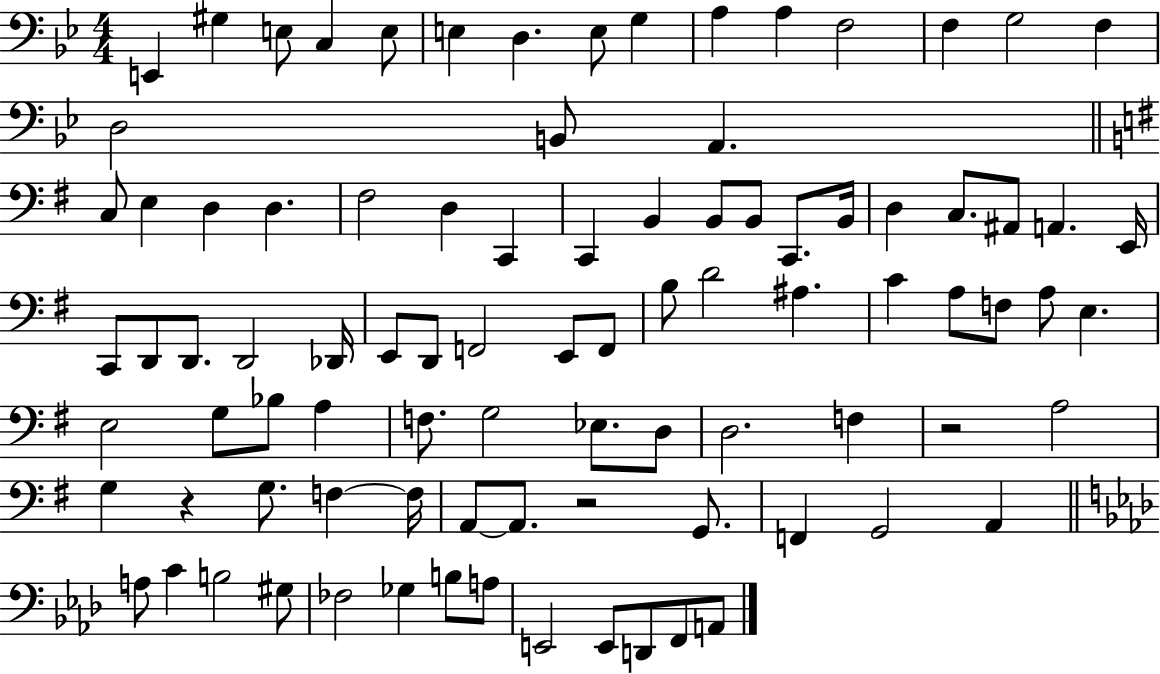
X:1
T:
M:4/4
L:1/8
K:Bb clef=bass
=E,,2 ^G,2 =E, C,2 =E, | =E,2 D,3 =E, G,2 | A,2 A,2 F,4 | F,2 G,4 F,2 |
D,4 =B,, A,,3 ||
K:G clef=bass
C, E,2 D,2 D,3 | F,4 D,2 C,,2 | C,,2 B,,2 B,, B,, C,,3/2 B,,/2 | D,2 C,3/2 ^A,, =A,,3 E,,/2 |
C,, D,, D,,3/2 D,,4 _D,,/2 | E,, D,, =F,,4 E,, =F,, | B, D4 ^A,3 | C2 A, =F, A, E,3 |
E,4 G, _B, A,2 | =F,3/2 G,4 _E,3/2 D, | D,6 =F,2 | z4 A,4 |
G,2 z2 G,3/2 =F,2- =F,/2 | A,,- A,,3/2 z4 G,,3/2 | =F,,2 G,,4 A,,2 ||
K:Ab clef=bass
=A, C2 =B,4 ^G, | _F,4 _G,2 =B, =A, | =E,,4 =E,, =D,, F,, =A,, |]